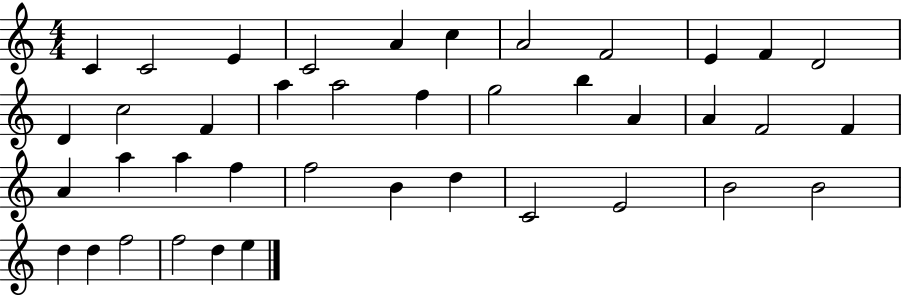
X:1
T:
M:4/4
L:1/8
K:C
C2 C4 E2 | C4 A2 c2 | A4 F4 | E2 F2 D4 |
D2 c4 F2 | a2 a4 f2 | g4 b2 A2 | A2 F4 F2 |
A2 a2 a2 f2 | f4 B2 d2 | C4 E4 | B4 B4 |
d2 d2 f4 | f4 d2 e2 |]